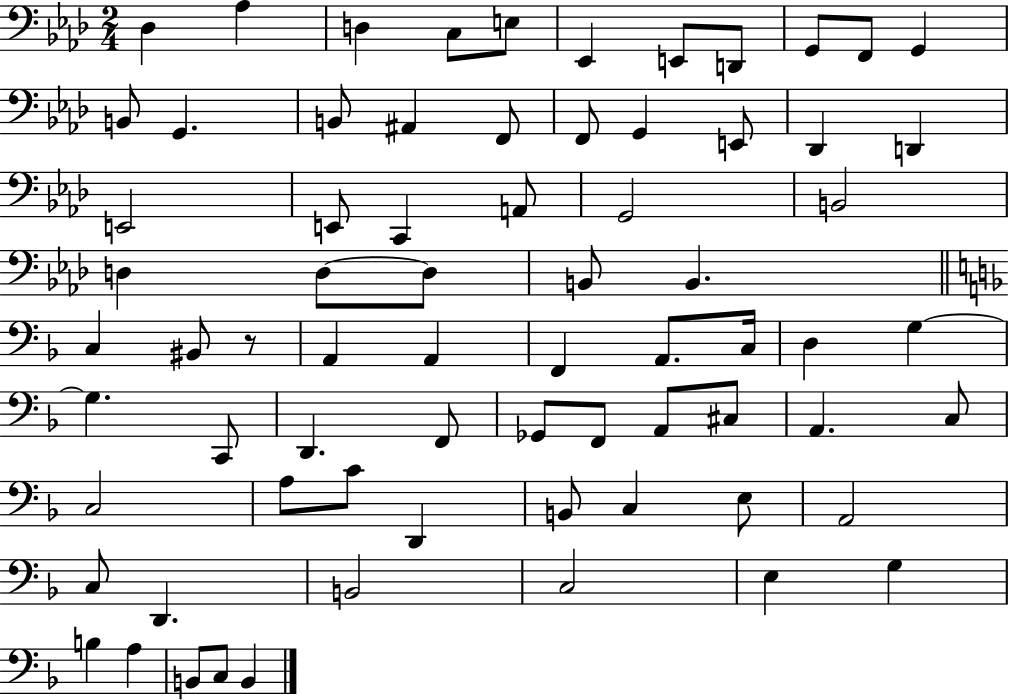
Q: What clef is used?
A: bass